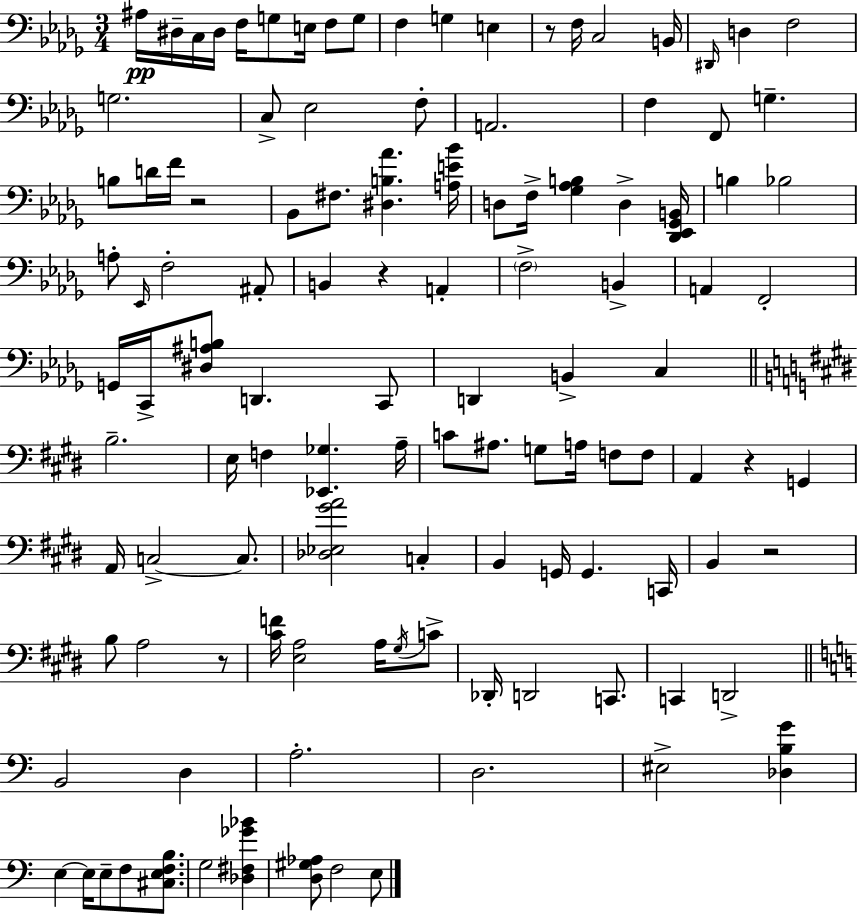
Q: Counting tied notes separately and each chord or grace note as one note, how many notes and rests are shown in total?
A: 115